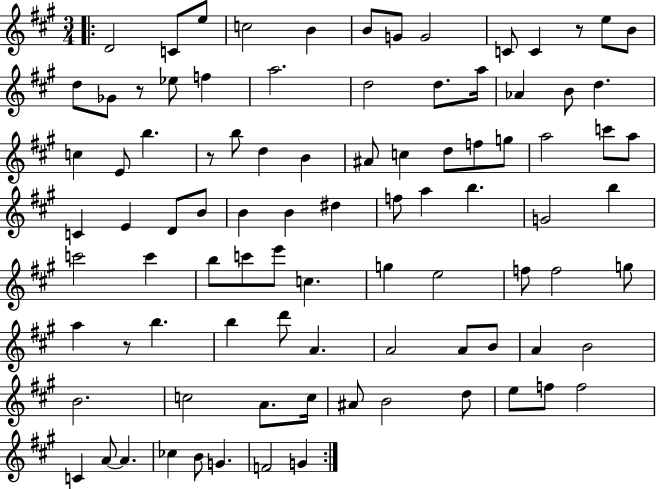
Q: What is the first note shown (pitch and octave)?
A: D4